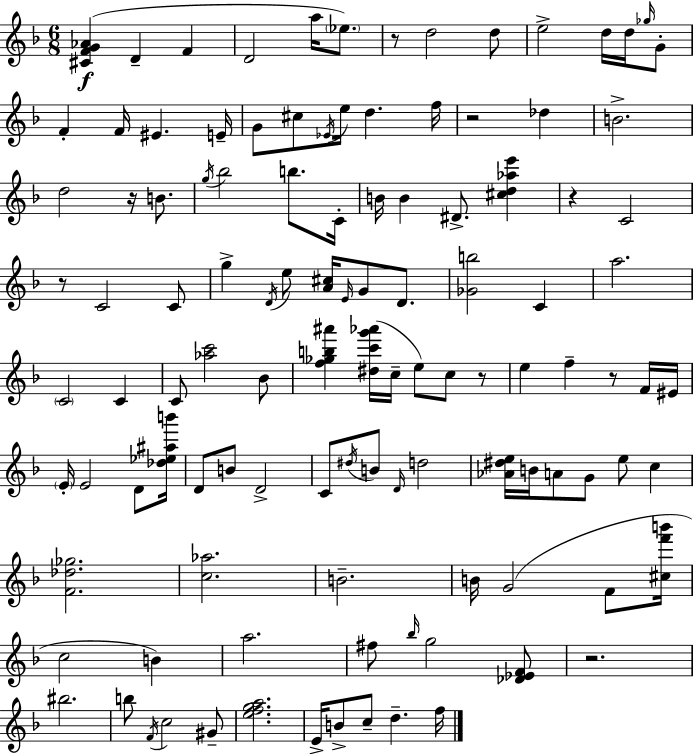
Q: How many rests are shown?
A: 8